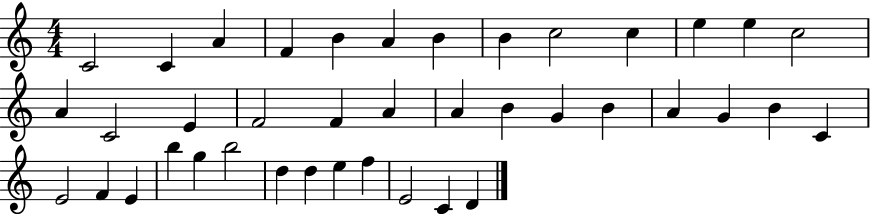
C4/h C4/q A4/q F4/q B4/q A4/q B4/q B4/q C5/h C5/q E5/q E5/q C5/h A4/q C4/h E4/q F4/h F4/q A4/q A4/q B4/q G4/q B4/q A4/q G4/q B4/q C4/q E4/h F4/q E4/q B5/q G5/q B5/h D5/q D5/q E5/q F5/q E4/h C4/q D4/q